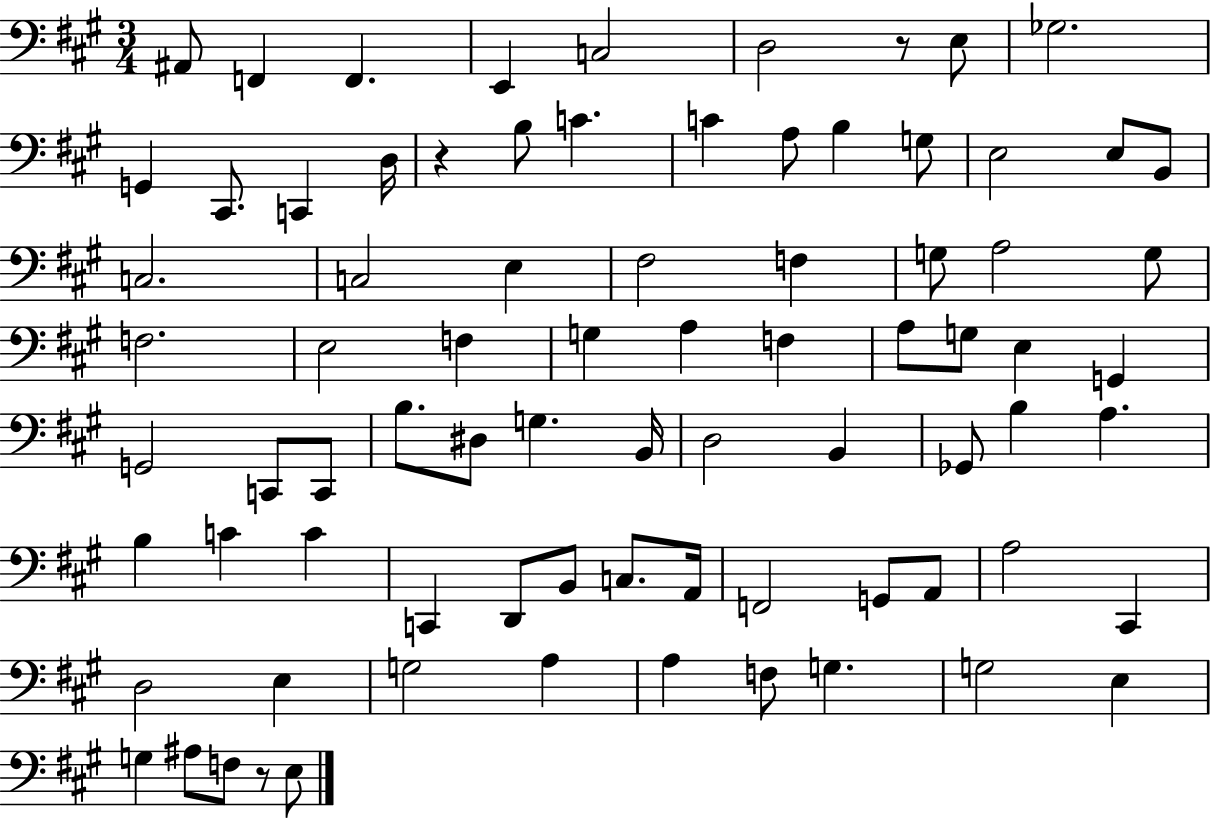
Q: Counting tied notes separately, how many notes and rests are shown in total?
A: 80